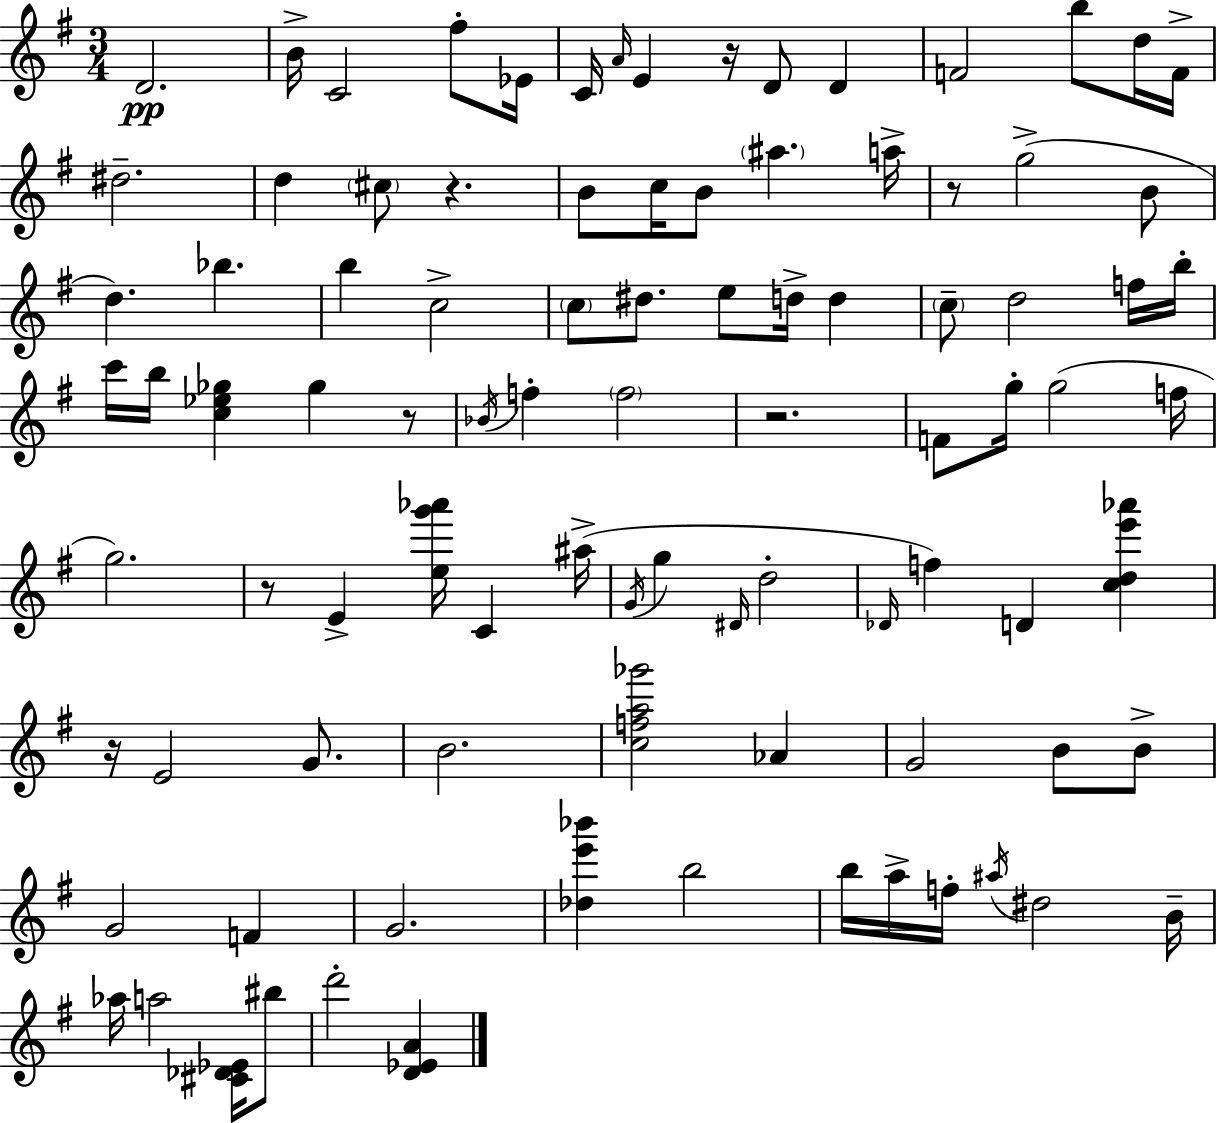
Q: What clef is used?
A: treble